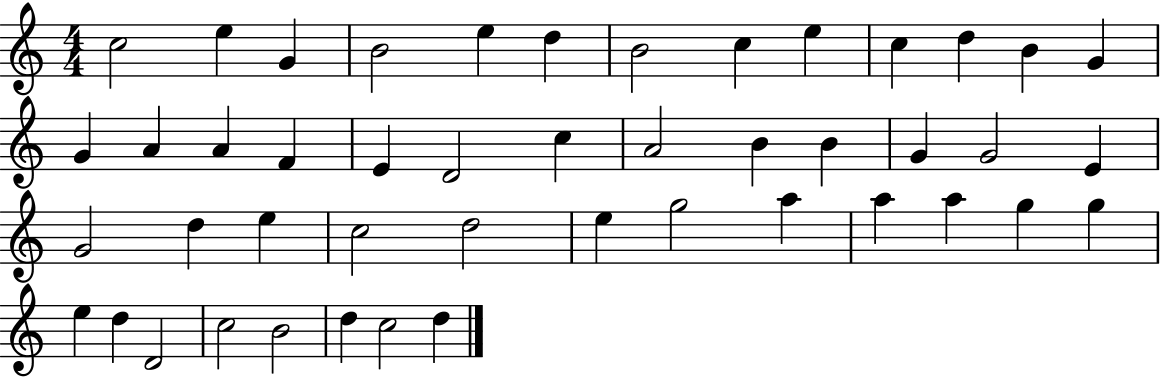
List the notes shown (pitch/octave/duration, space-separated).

C5/h E5/q G4/q B4/h E5/q D5/q B4/h C5/q E5/q C5/q D5/q B4/q G4/q G4/q A4/q A4/q F4/q E4/q D4/h C5/q A4/h B4/q B4/q G4/q G4/h E4/q G4/h D5/q E5/q C5/h D5/h E5/q G5/h A5/q A5/q A5/q G5/q G5/q E5/q D5/q D4/h C5/h B4/h D5/q C5/h D5/q